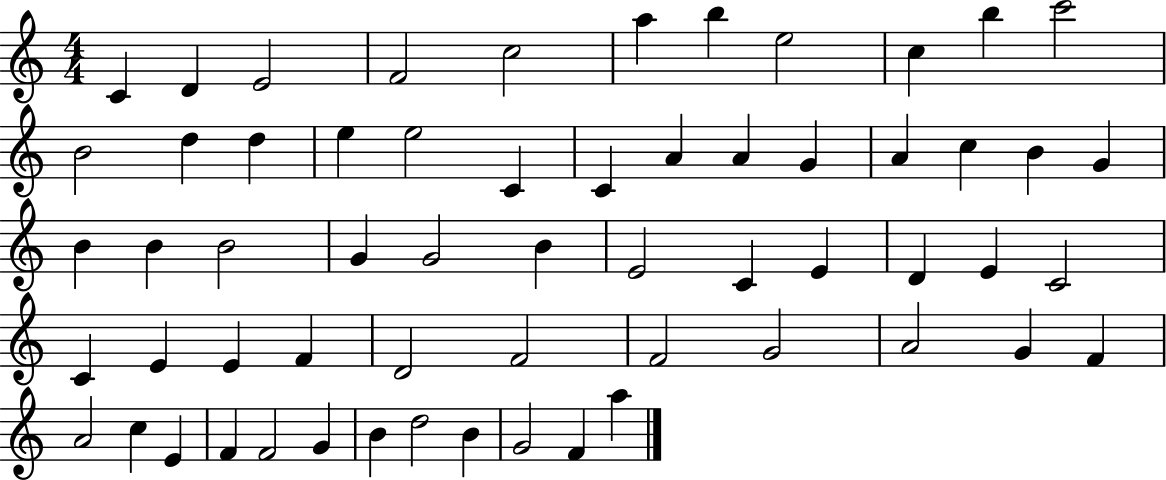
X:1
T:
M:4/4
L:1/8
K:C
C2 D2 E4 | F4 c4 | a2 b2 e4 | c2 b2 c'4 |
B4 d2 d2 | e2 e4 C2 | C2 A2 A2 G2 | A2 c2 B2 G2 |
B2 B2 B4 | G2 G4 B2 | E4 C2 E2 | D2 E2 C4 |
C2 E2 E2 F2 | D4 F4 | F4 G4 | A4 G2 F2 |
A4 c2 E2 | F2 F4 G2 | B2 d4 B2 | G4 F2 a2 |]